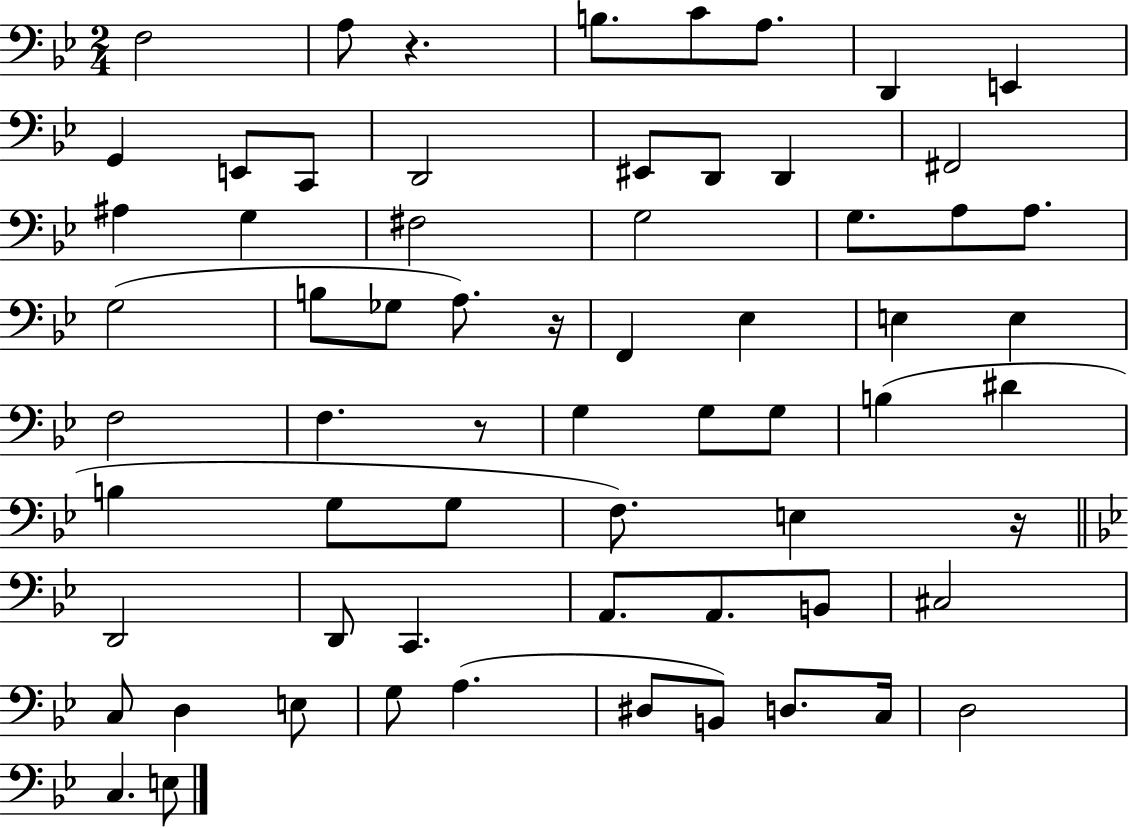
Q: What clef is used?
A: bass